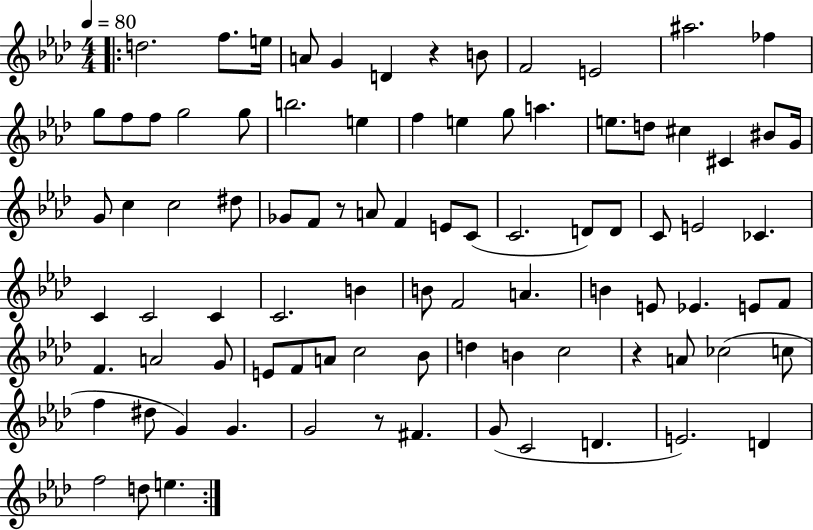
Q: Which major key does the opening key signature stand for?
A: Ab major